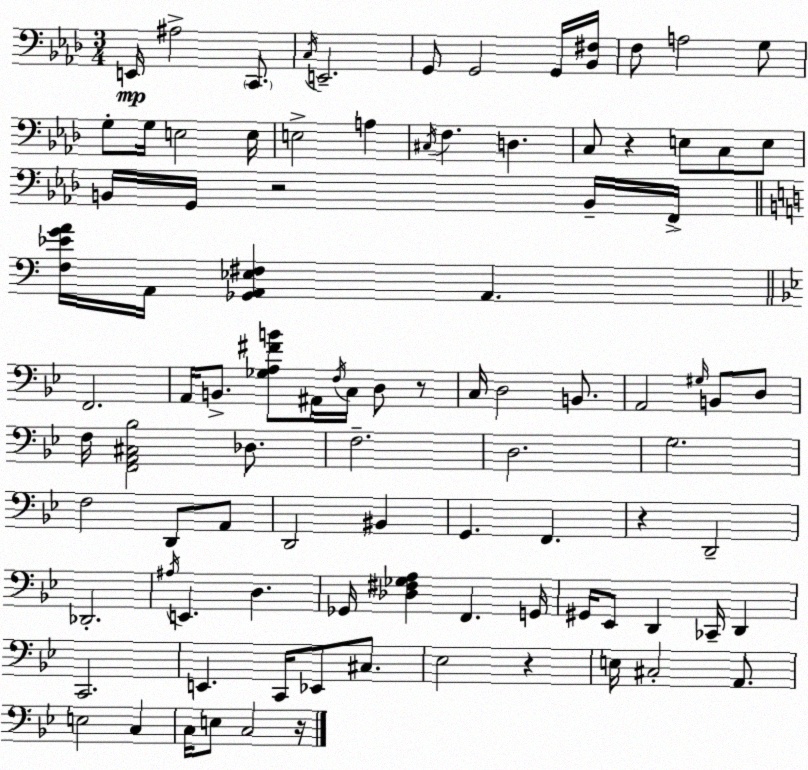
X:1
T:
M:3/4
L:1/8
K:Fm clef=bass
!mp!=E,,/2 !accent!^A,4 C,,3/2 | {/C,/2} !tenuto!=E,,6 | G,, G,,4 G,,/2 [B,,^F,]/2 | F, =A,4 G, |
.G, G,/2 =E,4 =E,/2 | !accent!=E,4 =A,2 | {/^C,/2} F,3 =D,3 | C, z2 =E, C, =E, |
=B,,/2 G,,/2 z4 !tenuto!=B,,/2 !accent!F,,/2 ||
K:Am clef=bass
[F,_EGA]/2 A,,/2 [_G,,A,,_E,^F,]2 A,,3 ||
K:Gm clef=bass
F,,6 | A,,/2 !accent!=B,,3/2 [_G,A,^F=B] ^A,,/2 {/=F,/2} C,/2 D, z | C,/2 D,4 =B,,3/2 | A,,4 {^G,/2} =B,, D, |
F,/2 [F,,A,,^C,B,]4 _D,3/2 | !tenuto!F,6 | D,6 | G,6 |
F,4 D,, A,, | D,,4 ^B,,2 | G,,3 F,,3 | z2 !tenuto!D,,4 |
._D,,6 | {/^A,/2} =E,,3 D,3 | _G,,/2 [_D,^F,_G,A,]2 =F,,3 =G,,/2 | ^G,,/2 E,, D,,2 !tenuto!_C,,/2 D,,2 |
C,,6 | =E,,3 C,,/2 _E,, ^C,3/2 | E,4 z2 | =E,/2 .^C,4 A,,3/2 |
=E,4 C,2 | C,/2 =E, C,4 z/2 |]